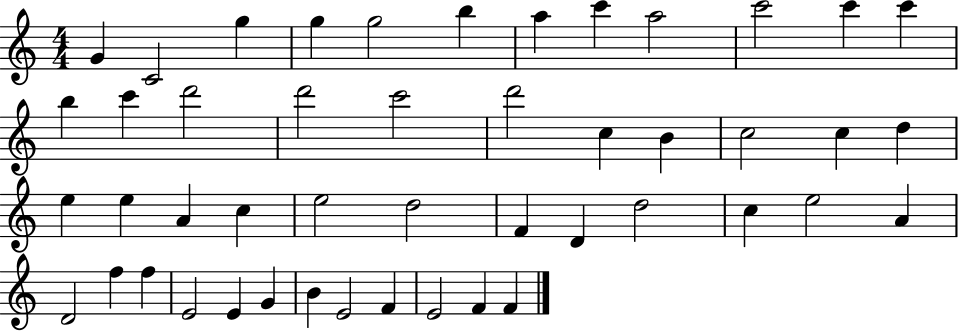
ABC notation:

X:1
T:
M:4/4
L:1/8
K:C
G2 C4 g2 | g2 g4 b2 | a2 c'2 a4 | c'4 c'2 c'2 |
b2 c'2 d'4 | d'4 c'4 | d'4 c2 B2 | c4 c2 d2 |
e2 e2 A2 c2 | e4 d4 | F2 D2 d4 | c2 e4 A2 |
D4 f2 f2 | E4 E2 G2 | B2 E4 F2 | E4 F2 F2 |]